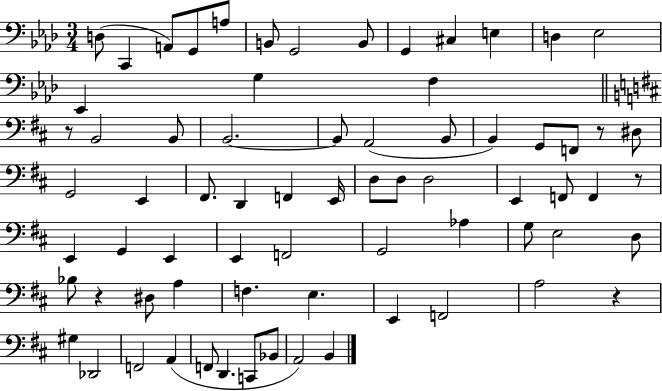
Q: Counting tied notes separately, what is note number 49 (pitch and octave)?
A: Bb3